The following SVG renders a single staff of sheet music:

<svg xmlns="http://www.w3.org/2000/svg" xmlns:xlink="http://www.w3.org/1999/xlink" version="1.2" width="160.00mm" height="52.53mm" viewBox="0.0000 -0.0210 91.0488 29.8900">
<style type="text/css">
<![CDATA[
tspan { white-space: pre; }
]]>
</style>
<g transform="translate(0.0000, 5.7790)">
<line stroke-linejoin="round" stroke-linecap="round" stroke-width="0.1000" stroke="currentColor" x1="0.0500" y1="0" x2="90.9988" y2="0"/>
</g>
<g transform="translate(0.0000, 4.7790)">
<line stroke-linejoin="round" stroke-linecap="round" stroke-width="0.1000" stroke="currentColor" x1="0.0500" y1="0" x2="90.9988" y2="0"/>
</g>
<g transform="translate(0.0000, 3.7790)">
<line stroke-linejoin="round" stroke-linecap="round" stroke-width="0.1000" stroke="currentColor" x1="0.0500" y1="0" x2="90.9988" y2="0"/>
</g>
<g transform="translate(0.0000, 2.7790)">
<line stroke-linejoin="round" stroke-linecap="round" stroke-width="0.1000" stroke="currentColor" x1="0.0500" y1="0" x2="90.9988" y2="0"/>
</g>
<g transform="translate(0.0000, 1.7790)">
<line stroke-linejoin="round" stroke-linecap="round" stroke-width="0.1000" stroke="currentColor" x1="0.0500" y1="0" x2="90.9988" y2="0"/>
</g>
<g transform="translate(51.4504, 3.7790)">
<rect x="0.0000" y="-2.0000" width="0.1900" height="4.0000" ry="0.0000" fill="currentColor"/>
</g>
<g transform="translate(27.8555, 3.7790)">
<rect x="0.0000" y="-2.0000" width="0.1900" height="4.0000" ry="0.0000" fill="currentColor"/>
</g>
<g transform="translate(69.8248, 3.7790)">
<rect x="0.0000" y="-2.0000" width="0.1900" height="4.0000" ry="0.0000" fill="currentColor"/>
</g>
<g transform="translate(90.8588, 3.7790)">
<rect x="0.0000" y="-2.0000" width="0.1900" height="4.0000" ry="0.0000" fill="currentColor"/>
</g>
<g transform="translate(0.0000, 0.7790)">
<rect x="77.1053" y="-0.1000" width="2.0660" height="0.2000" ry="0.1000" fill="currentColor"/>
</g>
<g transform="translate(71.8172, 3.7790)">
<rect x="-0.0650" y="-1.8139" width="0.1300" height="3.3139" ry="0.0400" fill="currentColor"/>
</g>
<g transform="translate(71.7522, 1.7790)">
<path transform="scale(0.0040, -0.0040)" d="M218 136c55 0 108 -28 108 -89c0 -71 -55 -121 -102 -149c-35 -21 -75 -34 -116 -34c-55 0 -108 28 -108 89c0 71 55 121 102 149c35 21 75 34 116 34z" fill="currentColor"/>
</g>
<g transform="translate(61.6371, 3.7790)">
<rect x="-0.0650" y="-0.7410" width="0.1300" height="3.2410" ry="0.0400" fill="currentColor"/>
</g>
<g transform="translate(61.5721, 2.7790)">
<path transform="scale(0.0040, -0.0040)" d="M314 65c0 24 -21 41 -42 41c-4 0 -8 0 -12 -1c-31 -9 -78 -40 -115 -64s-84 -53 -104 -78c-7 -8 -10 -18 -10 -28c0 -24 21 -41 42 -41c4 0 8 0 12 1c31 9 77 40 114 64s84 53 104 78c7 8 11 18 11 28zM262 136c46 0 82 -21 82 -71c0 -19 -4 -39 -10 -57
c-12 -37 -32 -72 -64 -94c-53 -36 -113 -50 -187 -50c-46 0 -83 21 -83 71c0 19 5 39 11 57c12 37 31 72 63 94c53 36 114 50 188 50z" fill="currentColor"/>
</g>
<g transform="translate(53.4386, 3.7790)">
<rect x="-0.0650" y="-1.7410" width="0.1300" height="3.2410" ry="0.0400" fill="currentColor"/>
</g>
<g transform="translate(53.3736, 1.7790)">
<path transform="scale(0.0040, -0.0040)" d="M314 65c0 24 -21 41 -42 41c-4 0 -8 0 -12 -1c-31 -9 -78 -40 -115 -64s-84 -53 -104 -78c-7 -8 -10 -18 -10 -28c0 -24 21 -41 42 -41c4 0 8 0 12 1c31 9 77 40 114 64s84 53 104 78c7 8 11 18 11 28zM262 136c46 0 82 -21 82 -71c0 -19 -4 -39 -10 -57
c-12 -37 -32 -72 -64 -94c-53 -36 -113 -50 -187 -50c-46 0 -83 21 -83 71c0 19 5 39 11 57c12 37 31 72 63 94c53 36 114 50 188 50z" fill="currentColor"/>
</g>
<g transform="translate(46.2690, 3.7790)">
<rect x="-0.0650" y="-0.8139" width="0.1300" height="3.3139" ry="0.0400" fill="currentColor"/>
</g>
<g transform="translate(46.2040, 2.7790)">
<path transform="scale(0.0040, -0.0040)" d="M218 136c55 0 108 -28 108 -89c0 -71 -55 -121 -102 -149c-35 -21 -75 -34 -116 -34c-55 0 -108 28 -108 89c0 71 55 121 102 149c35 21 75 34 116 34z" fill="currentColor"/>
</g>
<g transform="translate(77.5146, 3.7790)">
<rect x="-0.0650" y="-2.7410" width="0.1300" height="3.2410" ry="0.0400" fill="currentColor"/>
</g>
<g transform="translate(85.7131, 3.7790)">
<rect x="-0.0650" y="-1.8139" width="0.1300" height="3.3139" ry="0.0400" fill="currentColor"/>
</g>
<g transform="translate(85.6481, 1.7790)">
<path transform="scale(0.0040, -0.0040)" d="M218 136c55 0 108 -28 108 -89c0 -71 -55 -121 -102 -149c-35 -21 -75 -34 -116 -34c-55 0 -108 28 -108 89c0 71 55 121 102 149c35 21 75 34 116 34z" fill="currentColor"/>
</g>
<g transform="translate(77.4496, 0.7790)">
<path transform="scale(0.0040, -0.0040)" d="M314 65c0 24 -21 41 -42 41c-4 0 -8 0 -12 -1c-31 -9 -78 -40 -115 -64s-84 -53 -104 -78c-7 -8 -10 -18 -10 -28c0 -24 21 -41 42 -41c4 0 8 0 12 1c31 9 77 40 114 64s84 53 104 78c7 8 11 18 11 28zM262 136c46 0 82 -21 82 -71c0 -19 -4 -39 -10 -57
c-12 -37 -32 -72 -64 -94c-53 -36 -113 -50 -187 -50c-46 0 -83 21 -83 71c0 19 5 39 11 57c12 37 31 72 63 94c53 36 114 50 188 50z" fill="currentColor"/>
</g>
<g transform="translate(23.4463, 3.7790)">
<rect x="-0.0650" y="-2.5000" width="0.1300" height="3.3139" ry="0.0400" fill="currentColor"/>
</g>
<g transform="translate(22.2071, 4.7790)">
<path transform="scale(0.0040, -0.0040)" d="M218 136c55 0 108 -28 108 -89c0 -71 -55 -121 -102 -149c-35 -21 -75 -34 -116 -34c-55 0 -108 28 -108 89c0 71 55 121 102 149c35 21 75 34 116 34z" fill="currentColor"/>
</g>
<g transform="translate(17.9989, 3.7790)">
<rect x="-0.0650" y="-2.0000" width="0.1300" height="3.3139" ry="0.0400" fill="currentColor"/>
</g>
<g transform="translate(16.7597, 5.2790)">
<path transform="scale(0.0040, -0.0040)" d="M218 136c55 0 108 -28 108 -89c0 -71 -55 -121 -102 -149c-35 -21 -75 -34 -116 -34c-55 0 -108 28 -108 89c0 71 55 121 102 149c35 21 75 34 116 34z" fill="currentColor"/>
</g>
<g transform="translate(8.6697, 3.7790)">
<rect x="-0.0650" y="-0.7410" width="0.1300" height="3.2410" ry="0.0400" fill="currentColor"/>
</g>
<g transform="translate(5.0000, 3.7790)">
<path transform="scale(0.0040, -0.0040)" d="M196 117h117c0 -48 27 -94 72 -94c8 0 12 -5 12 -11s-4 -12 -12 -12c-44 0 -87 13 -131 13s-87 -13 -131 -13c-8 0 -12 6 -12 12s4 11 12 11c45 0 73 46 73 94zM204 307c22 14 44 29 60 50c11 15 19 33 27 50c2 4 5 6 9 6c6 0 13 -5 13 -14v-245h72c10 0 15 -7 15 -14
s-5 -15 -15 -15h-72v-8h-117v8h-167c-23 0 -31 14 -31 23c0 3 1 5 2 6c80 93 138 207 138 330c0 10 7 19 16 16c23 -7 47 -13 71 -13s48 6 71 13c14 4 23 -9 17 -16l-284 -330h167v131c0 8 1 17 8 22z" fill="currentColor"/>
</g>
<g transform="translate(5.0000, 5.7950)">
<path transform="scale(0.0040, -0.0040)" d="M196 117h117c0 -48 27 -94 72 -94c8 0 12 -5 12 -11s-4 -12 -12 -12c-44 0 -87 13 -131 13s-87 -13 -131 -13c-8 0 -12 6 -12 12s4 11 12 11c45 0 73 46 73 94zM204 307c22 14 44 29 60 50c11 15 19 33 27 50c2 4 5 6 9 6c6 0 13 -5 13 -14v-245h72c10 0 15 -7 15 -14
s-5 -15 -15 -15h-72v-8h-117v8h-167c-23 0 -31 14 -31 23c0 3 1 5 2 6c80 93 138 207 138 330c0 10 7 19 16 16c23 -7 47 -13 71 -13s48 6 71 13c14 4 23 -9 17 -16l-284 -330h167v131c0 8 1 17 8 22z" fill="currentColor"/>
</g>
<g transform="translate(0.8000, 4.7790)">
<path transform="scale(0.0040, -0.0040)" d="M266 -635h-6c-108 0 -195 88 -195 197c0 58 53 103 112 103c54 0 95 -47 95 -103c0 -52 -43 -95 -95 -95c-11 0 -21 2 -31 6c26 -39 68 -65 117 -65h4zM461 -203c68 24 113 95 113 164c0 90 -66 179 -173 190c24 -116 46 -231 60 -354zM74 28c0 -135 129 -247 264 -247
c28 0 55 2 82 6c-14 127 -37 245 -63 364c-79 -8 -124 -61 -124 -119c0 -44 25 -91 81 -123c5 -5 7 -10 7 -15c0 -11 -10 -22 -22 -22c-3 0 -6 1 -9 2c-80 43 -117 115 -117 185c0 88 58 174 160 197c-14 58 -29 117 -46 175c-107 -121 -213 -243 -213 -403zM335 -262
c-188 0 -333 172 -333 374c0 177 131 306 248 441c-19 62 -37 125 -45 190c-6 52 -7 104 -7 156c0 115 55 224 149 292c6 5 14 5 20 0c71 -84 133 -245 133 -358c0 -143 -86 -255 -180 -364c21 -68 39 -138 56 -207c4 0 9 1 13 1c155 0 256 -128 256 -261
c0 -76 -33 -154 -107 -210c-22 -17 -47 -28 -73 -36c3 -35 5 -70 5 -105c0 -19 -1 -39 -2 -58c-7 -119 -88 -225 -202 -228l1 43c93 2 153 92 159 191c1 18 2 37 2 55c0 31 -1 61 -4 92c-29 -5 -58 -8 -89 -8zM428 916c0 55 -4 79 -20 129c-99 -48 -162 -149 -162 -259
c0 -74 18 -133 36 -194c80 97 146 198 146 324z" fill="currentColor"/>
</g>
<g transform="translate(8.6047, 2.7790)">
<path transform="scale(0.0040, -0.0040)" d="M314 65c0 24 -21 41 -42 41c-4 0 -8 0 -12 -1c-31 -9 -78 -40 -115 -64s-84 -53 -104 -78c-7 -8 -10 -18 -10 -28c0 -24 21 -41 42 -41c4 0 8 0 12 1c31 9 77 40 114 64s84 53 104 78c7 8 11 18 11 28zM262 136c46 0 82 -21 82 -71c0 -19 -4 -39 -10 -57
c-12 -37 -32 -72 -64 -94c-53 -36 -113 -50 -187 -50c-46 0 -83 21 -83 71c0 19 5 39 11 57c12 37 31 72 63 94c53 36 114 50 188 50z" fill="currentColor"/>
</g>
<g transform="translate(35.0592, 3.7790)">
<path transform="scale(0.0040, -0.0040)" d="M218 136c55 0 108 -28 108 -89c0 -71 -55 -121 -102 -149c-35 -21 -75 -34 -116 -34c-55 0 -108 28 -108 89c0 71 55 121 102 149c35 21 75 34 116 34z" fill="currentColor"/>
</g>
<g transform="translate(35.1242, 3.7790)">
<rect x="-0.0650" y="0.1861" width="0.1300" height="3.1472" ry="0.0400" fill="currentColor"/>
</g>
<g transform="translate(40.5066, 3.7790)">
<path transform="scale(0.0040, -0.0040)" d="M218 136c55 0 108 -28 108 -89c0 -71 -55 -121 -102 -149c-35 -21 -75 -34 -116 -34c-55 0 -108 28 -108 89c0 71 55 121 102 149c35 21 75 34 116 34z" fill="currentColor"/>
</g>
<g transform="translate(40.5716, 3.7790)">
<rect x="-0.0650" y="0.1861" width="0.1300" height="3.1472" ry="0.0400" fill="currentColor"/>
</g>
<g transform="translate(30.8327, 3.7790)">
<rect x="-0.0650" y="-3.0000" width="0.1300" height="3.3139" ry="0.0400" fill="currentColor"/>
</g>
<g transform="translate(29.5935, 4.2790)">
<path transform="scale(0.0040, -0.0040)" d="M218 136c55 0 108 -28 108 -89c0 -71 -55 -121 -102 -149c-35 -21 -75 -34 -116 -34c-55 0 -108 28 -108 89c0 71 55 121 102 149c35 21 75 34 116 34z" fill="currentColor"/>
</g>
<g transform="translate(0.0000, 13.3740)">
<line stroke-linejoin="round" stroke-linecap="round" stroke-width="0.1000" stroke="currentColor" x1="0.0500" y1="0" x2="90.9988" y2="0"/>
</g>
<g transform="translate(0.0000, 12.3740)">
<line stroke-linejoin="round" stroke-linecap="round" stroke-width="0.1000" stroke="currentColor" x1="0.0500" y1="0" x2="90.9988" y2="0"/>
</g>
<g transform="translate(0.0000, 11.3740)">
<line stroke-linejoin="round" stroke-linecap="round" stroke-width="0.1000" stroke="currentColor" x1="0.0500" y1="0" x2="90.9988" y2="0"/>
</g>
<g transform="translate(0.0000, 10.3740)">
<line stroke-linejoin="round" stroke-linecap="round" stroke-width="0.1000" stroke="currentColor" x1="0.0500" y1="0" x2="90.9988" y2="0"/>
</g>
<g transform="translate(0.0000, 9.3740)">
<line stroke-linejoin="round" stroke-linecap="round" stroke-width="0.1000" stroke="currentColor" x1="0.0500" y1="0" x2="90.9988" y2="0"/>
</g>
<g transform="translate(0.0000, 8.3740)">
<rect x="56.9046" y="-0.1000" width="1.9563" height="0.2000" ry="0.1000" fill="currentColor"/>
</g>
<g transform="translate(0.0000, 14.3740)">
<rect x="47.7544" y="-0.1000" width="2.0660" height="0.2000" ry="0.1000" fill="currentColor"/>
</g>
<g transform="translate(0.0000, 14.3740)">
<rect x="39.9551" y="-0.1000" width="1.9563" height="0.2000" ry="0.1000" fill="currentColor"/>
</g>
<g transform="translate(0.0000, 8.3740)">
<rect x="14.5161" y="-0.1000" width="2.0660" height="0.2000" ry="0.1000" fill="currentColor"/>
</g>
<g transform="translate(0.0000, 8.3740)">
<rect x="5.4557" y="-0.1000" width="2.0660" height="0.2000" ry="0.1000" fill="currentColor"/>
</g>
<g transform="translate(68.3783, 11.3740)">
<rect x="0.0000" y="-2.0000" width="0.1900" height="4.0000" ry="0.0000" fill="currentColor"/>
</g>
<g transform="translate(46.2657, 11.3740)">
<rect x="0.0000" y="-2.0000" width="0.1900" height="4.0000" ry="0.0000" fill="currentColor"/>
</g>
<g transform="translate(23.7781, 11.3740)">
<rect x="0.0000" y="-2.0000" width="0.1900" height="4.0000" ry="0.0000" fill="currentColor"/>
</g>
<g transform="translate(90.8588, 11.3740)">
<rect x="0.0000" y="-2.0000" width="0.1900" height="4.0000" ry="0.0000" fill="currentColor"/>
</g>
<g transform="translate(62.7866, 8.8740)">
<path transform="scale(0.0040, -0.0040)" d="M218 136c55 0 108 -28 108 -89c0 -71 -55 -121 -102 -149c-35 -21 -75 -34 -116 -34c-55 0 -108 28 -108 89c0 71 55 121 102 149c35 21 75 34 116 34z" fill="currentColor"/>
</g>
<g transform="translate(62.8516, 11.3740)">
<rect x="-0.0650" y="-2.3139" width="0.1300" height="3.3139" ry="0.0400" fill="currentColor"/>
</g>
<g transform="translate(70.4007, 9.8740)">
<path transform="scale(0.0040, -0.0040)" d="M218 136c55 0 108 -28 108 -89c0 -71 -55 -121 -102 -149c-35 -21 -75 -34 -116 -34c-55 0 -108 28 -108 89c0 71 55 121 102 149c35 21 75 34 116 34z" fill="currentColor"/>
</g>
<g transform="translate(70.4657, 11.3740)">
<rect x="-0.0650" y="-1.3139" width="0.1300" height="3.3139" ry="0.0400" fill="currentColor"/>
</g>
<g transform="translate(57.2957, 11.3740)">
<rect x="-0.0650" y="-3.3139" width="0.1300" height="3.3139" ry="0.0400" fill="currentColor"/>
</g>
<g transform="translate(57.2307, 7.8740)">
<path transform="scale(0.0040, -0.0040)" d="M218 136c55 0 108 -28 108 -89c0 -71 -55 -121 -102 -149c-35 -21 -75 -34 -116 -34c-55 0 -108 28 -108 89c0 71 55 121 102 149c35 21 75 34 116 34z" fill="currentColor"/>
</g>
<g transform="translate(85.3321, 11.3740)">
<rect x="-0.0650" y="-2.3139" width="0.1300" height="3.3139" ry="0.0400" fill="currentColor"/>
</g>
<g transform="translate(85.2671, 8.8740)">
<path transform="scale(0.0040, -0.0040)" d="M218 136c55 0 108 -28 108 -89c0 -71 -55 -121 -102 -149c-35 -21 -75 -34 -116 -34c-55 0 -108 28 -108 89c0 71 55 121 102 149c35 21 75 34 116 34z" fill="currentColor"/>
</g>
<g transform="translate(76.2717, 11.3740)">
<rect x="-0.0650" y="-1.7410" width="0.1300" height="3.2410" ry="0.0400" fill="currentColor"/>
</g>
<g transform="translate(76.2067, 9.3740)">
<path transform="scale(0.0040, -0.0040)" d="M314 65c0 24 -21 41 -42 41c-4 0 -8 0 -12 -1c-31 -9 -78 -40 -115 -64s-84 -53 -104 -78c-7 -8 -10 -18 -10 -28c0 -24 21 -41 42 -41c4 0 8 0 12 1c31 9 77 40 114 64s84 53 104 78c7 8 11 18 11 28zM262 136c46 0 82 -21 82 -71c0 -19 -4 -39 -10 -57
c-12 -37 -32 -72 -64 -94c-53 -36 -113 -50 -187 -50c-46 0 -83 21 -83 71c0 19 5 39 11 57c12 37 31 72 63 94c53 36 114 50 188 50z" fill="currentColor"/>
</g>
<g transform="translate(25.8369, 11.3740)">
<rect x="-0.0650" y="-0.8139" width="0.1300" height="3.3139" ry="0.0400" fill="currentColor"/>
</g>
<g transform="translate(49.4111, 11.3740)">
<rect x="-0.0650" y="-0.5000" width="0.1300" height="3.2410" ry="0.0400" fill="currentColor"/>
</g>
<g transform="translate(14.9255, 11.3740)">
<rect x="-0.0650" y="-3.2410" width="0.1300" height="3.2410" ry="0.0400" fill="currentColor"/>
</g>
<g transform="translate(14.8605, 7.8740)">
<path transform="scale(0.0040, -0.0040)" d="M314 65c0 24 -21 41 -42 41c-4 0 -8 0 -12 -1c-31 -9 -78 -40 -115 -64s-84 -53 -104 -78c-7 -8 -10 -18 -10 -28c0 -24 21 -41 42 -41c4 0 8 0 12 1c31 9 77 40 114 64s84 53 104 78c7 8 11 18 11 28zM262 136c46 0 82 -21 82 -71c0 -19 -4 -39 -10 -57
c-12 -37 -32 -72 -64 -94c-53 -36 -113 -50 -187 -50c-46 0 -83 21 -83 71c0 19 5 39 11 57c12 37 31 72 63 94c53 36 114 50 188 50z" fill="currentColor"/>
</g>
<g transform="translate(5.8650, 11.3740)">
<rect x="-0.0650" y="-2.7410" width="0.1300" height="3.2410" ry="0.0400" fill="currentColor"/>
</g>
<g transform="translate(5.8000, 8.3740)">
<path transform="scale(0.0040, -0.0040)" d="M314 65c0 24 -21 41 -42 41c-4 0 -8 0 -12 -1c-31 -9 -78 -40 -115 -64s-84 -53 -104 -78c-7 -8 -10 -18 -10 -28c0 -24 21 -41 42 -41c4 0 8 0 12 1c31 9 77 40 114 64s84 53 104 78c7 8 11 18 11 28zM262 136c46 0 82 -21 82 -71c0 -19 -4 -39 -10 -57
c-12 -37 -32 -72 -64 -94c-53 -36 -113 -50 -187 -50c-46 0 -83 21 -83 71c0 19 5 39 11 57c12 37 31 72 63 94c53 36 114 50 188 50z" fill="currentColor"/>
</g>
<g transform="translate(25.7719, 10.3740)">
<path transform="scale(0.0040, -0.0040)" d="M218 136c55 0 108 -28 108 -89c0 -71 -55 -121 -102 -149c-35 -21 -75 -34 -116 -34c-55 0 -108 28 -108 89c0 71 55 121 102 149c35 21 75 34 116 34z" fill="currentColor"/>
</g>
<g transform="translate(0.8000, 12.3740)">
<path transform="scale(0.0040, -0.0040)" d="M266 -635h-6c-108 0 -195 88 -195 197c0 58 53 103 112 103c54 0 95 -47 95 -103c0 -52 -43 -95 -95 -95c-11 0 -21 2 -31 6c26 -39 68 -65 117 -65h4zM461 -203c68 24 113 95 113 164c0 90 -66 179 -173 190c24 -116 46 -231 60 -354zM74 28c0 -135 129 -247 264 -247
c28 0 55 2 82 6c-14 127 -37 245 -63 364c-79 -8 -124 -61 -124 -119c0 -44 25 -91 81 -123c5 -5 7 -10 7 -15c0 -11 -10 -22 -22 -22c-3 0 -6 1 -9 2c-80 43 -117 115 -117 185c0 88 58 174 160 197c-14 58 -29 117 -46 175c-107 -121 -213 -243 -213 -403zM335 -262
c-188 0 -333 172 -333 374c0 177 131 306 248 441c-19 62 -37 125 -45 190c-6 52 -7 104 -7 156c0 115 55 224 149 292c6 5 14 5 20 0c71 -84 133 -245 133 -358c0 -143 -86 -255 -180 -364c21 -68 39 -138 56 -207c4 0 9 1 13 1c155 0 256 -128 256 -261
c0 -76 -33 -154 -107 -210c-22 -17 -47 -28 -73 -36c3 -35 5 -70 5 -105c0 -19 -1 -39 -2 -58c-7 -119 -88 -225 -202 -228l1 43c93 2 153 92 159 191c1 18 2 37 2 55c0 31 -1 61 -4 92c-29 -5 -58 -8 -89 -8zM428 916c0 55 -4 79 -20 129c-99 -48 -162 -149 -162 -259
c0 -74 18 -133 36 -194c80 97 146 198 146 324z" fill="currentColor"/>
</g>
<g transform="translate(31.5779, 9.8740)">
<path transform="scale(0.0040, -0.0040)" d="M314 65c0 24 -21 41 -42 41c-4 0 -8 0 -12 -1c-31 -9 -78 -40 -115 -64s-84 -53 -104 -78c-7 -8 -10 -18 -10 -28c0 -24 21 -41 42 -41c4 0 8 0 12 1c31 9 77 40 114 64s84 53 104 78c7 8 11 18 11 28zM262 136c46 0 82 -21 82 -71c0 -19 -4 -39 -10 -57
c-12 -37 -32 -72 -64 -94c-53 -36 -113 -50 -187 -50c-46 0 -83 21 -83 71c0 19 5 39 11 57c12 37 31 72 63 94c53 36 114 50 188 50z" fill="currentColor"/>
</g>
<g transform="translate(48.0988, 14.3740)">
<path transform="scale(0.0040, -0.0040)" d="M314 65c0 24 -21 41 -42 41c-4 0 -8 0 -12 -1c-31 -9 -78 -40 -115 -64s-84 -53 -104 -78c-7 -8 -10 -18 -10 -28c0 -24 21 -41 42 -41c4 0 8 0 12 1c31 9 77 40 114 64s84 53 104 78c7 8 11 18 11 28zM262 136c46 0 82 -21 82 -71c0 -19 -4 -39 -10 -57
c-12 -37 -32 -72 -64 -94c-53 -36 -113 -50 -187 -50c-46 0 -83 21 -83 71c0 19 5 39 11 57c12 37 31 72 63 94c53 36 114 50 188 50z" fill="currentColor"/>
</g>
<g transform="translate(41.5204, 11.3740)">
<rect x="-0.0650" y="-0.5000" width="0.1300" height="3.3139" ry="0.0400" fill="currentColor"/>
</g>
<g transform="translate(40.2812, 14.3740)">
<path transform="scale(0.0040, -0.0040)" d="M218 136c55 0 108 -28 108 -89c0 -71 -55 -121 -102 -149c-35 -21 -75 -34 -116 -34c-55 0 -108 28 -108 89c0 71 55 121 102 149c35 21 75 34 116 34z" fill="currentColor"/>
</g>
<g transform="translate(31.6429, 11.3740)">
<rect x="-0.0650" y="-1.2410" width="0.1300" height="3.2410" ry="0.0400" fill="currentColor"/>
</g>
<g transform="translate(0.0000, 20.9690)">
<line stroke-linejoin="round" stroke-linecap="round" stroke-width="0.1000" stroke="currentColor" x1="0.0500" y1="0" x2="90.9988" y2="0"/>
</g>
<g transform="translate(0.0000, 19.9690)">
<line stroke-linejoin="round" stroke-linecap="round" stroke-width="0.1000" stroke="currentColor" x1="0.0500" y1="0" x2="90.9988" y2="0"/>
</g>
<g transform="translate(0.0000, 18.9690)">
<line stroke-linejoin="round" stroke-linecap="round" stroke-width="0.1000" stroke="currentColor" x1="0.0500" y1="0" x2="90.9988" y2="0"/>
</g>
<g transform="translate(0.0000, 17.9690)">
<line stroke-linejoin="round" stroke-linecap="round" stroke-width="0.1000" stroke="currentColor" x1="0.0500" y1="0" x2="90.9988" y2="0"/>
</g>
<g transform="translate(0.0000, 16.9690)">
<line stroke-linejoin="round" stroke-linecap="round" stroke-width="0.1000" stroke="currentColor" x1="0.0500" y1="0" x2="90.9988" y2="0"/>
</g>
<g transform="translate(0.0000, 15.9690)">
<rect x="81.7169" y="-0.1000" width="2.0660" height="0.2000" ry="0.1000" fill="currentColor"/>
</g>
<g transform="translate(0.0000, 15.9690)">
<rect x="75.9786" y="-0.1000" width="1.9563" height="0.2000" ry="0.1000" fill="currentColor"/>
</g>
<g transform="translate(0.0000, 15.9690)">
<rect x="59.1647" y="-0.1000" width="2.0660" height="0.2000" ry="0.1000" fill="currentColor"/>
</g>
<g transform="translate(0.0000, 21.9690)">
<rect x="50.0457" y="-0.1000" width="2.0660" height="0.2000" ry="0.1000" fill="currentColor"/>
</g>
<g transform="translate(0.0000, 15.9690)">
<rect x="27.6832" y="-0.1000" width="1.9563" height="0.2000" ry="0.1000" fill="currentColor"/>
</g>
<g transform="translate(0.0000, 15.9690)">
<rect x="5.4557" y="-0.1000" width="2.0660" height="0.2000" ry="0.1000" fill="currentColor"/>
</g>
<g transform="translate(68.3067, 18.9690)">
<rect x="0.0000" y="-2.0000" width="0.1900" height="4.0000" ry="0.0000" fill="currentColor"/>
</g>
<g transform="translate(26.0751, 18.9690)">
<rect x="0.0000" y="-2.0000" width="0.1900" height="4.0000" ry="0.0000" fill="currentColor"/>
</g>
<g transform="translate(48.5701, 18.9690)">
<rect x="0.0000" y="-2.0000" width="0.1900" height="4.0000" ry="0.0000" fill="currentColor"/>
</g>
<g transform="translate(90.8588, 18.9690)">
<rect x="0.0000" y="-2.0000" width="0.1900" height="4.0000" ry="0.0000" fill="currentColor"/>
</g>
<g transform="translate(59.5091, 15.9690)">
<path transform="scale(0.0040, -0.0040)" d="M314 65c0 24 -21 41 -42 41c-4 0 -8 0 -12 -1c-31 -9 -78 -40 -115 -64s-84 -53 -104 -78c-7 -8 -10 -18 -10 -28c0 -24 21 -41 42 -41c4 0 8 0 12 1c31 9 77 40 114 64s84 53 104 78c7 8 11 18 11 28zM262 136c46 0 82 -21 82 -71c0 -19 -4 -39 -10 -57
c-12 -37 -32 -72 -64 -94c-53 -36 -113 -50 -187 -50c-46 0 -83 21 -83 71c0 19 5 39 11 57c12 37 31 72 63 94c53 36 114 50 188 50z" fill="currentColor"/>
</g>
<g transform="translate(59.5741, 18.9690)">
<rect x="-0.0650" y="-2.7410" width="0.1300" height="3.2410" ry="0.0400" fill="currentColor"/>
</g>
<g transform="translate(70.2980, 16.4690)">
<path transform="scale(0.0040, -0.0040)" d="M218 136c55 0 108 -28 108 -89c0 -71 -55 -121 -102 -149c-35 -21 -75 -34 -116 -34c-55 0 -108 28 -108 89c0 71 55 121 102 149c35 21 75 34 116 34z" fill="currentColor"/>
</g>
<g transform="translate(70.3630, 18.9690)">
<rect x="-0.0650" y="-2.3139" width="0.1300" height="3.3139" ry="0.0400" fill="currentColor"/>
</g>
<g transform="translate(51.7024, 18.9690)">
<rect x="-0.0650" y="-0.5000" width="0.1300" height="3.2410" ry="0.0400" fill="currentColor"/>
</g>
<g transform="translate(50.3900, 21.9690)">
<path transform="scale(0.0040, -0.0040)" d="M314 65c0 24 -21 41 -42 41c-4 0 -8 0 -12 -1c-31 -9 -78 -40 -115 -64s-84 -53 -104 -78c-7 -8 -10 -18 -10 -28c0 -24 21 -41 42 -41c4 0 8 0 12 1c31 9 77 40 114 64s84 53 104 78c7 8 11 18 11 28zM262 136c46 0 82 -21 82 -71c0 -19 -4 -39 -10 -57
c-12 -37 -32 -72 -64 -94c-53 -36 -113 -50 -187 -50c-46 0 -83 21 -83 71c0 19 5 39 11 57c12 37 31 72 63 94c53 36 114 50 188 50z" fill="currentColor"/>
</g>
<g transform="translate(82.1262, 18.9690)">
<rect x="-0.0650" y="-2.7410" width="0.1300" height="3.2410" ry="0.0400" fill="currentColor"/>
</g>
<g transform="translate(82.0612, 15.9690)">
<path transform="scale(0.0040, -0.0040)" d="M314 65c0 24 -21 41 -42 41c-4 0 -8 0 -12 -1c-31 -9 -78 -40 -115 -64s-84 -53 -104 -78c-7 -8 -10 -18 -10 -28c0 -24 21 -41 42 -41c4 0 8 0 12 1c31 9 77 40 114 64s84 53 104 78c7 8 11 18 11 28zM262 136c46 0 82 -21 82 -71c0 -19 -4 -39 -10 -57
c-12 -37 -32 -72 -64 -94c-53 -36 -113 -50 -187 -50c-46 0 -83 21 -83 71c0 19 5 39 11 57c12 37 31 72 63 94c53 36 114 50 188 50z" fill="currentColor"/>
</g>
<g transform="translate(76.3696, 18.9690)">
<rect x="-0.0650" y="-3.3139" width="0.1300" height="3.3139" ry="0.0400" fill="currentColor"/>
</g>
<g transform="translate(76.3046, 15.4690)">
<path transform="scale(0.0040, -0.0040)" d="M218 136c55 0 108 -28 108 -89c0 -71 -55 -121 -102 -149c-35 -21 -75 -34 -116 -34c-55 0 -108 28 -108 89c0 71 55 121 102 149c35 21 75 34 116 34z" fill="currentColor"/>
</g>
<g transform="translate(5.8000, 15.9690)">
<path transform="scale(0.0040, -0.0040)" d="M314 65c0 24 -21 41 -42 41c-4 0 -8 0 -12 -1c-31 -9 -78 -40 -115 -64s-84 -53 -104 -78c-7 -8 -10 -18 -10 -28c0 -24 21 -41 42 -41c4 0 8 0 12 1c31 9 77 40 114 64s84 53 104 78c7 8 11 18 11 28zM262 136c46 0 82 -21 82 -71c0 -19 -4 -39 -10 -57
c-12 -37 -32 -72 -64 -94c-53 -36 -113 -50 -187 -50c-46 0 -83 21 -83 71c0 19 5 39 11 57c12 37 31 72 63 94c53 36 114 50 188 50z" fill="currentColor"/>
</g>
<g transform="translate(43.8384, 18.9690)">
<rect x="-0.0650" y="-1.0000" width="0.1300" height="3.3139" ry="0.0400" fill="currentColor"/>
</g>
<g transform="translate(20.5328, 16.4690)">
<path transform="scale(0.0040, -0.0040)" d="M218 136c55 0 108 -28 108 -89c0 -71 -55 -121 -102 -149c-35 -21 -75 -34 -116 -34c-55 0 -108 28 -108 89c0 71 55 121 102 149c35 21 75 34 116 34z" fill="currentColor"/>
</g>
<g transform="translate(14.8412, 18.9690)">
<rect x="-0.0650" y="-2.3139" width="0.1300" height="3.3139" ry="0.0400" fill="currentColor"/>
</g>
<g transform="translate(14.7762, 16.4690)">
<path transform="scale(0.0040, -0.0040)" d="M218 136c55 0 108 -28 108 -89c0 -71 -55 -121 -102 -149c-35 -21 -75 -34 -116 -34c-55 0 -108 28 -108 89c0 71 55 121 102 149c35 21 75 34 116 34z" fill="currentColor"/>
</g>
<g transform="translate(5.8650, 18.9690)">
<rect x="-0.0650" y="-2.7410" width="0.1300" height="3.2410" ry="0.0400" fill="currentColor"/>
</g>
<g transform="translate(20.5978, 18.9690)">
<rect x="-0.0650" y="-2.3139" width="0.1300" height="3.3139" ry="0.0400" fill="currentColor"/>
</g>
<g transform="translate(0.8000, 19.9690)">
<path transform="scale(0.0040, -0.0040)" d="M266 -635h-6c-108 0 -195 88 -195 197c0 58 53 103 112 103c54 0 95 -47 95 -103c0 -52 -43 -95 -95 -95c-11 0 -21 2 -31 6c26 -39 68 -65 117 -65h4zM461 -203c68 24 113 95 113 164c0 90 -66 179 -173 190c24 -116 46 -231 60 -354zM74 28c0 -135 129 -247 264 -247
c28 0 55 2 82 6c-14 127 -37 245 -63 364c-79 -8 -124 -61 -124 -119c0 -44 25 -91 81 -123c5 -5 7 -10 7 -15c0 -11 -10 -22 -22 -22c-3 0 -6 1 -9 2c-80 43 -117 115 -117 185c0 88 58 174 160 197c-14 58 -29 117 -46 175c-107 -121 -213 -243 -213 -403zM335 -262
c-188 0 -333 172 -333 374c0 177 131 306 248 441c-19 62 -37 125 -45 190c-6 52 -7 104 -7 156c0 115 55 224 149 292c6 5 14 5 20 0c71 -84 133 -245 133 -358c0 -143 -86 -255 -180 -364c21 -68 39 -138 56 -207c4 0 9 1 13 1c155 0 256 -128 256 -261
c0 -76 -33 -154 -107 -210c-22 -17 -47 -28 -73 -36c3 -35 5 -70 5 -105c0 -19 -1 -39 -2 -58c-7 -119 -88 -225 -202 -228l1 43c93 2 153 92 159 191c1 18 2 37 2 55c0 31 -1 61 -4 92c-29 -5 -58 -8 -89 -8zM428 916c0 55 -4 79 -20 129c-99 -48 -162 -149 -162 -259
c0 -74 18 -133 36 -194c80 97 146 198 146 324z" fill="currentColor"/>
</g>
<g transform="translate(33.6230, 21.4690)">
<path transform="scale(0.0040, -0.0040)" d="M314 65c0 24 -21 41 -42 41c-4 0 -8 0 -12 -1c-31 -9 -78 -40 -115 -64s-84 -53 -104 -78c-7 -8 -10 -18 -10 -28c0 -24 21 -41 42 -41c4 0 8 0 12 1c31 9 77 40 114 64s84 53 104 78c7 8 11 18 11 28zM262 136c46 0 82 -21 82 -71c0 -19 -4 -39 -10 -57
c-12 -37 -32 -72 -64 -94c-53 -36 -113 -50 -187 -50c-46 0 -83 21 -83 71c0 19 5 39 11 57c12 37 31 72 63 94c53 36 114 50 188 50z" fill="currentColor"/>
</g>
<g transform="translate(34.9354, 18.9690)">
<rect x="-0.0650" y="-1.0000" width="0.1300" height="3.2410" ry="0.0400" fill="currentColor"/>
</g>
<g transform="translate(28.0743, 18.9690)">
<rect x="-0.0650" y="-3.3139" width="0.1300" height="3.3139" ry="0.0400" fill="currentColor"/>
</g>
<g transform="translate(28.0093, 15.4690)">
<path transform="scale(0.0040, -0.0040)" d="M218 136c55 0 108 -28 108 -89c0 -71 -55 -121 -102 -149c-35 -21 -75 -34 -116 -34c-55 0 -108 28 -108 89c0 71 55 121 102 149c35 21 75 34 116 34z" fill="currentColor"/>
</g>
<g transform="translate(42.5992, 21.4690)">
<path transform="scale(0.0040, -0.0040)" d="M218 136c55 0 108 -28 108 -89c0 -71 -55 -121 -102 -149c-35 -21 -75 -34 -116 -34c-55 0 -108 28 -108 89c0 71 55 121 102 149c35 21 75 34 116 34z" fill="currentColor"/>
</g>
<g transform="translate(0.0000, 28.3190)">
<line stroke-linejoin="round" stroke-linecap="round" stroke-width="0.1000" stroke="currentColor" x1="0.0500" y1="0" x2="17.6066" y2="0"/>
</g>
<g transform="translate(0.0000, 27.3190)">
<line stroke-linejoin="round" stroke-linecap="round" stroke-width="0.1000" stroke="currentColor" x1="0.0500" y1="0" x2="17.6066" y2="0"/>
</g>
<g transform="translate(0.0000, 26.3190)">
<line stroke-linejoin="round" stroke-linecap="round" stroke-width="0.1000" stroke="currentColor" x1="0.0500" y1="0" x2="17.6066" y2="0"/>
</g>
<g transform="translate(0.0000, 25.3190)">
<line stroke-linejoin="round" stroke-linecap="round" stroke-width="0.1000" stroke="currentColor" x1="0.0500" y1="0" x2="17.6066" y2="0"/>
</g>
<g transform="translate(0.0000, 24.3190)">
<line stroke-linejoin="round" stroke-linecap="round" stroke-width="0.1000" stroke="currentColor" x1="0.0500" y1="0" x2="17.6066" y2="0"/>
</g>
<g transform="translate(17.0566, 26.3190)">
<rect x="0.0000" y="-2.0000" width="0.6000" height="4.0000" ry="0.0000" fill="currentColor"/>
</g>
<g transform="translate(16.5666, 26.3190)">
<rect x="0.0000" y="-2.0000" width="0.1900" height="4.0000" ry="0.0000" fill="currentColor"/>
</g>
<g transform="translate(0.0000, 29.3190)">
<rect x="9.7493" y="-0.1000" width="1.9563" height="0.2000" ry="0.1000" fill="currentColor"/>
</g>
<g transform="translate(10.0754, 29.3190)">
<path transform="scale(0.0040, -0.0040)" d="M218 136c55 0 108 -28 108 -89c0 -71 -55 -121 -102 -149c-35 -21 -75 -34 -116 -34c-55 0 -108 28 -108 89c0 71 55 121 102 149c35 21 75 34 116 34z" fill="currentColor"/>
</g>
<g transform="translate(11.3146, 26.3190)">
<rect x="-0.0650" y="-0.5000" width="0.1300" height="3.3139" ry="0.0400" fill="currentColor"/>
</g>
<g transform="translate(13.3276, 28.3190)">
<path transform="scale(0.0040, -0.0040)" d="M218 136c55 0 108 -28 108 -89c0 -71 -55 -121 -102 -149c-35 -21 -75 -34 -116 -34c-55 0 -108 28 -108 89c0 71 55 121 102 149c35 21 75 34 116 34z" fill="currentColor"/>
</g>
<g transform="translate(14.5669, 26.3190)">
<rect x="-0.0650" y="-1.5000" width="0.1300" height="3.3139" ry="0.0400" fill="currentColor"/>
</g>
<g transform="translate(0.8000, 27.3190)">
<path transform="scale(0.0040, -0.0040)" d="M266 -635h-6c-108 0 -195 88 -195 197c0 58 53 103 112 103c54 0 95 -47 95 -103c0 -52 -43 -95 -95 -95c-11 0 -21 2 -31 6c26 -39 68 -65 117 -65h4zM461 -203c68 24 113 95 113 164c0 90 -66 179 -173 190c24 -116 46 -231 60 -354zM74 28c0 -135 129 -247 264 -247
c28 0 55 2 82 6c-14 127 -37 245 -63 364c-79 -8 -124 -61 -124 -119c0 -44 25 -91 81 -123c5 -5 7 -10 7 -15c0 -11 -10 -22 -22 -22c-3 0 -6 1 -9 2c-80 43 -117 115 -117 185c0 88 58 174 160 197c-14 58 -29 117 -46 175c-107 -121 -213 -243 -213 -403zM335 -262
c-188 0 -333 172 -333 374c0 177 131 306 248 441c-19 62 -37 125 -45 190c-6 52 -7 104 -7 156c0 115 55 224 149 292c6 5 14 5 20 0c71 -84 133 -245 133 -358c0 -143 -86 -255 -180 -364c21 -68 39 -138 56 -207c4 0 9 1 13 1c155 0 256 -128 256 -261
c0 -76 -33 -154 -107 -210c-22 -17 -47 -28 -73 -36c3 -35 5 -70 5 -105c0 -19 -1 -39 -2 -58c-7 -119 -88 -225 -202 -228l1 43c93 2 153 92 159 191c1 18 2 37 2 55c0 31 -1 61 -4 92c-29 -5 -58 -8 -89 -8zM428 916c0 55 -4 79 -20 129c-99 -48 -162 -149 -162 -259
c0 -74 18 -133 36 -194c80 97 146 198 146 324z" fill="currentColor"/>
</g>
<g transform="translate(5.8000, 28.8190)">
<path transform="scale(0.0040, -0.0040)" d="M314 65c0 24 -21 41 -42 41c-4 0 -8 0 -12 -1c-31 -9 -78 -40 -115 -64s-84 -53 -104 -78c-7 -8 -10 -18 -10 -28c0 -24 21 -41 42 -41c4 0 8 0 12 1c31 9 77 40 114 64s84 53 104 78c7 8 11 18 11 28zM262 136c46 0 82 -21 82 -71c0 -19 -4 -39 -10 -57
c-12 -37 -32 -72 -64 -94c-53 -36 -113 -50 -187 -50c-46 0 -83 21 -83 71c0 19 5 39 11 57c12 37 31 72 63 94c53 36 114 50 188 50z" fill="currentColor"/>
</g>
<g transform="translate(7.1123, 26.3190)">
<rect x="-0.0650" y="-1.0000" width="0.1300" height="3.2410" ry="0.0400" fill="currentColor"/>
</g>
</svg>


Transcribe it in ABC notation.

X:1
T:
M:4/4
L:1/8
K:C
d4 F2 G2 | A2 B2 B2 d2 | f4 d4 | f2 a4 f2 |
a4 b4 | d2 e4 C2 | C4 b2 g2 | e2 f4 g2 |
a4 g2 g2 | b2 D4 D2 | C4 a4 | g2 b2 a4 |
D4 C2 E2 |]